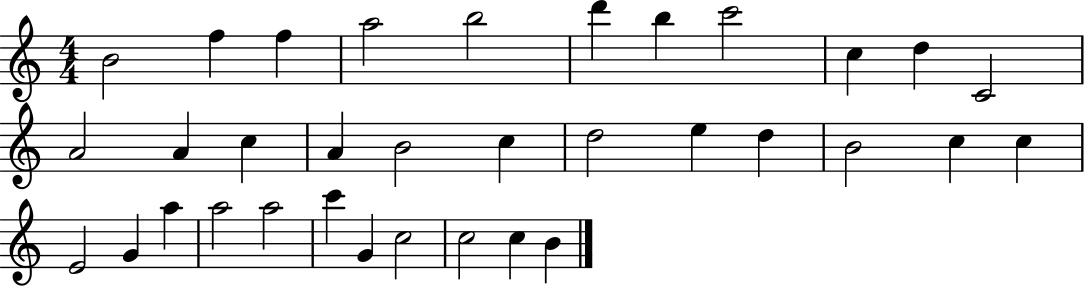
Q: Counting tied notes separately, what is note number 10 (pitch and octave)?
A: D5